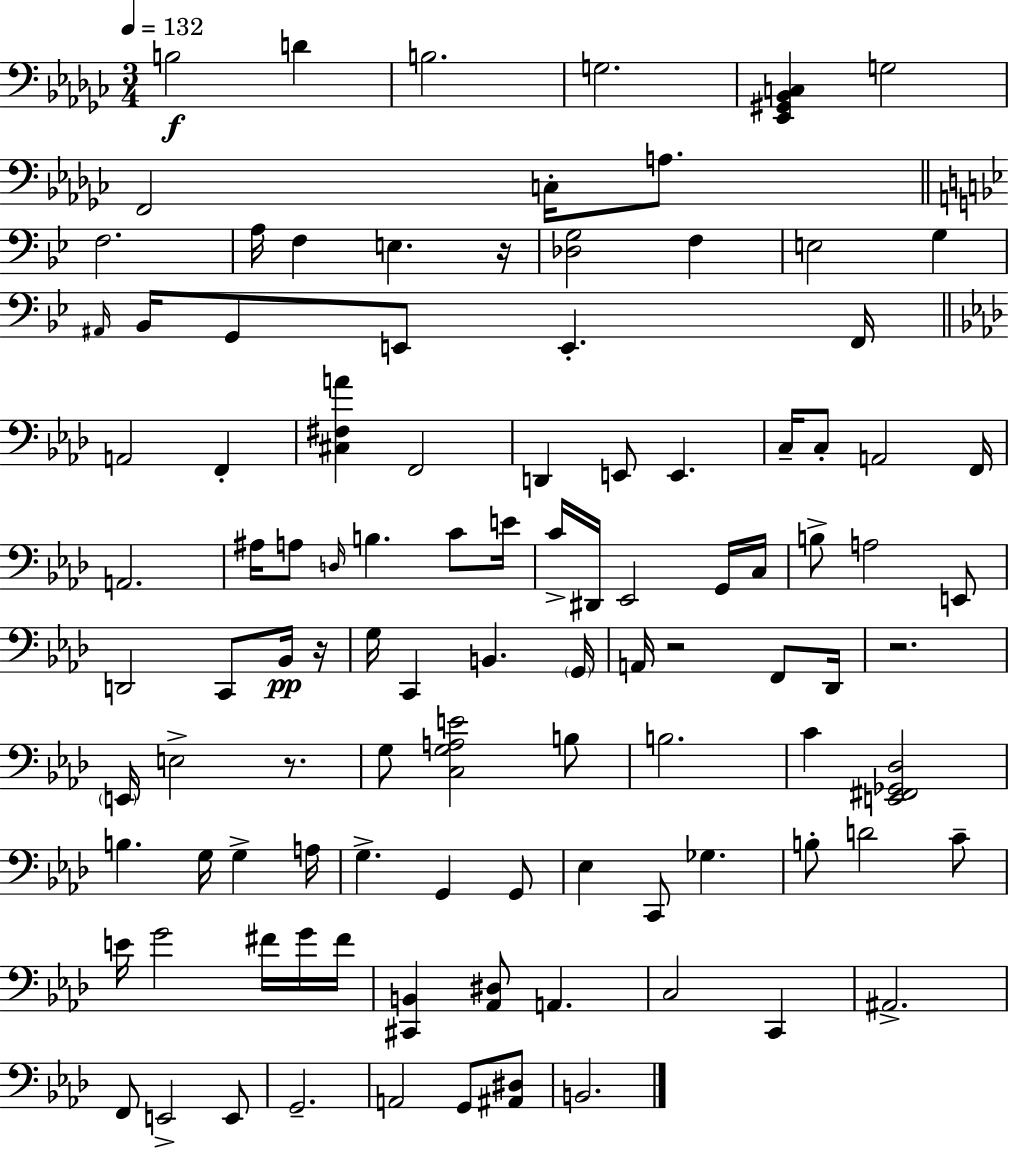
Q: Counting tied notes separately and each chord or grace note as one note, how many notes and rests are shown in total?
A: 104